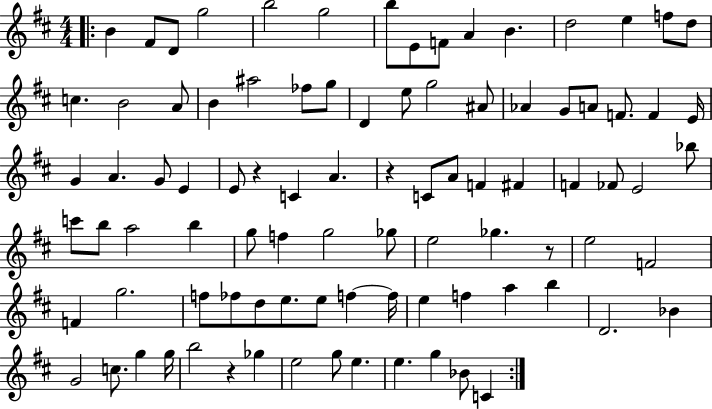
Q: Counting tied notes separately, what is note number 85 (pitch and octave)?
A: G5